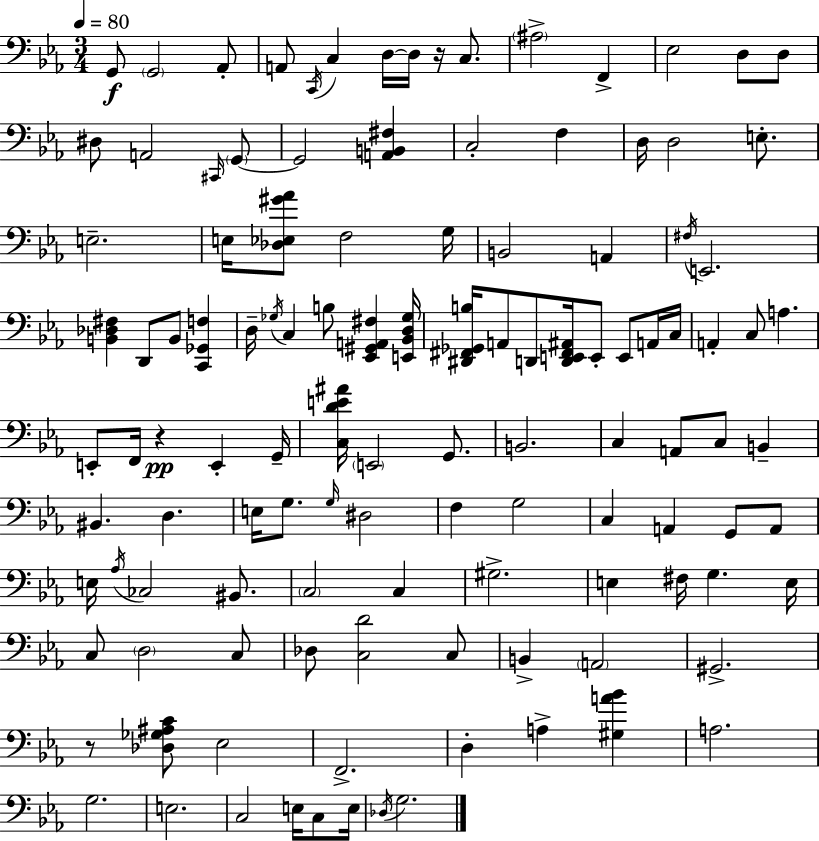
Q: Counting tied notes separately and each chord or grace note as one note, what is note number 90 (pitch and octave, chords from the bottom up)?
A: E3